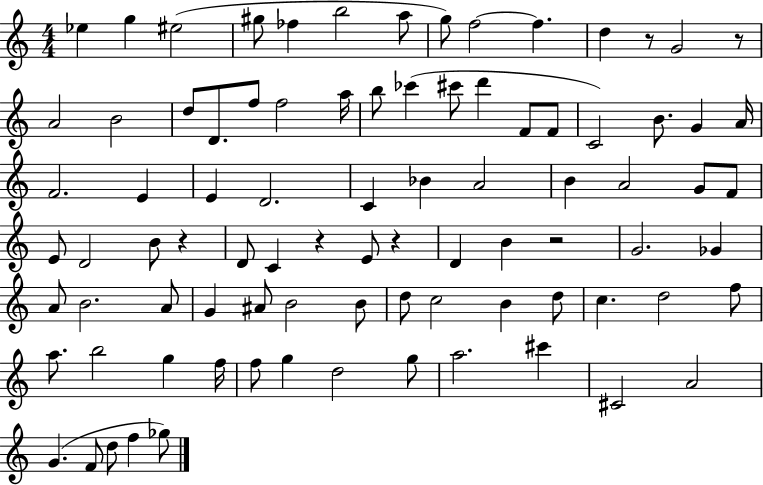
Eb5/q G5/q E#5/h G#5/e Fb5/q B5/h A5/e G5/e F5/h F5/q. D5/q R/e G4/h R/e A4/h B4/h D5/e D4/e. F5/e F5/h A5/s B5/e Cb6/q C#6/e D6/q F4/e F4/e C4/h B4/e. G4/q A4/s F4/h. E4/q E4/q D4/h. C4/q Bb4/q A4/h B4/q A4/h G4/e F4/e E4/e D4/h B4/e R/q D4/e C4/q R/q E4/e R/q D4/q B4/q R/h G4/h. Gb4/q A4/e B4/h. A4/e G4/q A#4/e B4/h B4/e D5/e C5/h B4/q D5/e C5/q. D5/h F5/e A5/e. B5/h G5/q F5/s F5/e G5/q D5/h G5/e A5/h. C#6/q C#4/h A4/h G4/q. F4/e D5/e F5/q Gb5/e